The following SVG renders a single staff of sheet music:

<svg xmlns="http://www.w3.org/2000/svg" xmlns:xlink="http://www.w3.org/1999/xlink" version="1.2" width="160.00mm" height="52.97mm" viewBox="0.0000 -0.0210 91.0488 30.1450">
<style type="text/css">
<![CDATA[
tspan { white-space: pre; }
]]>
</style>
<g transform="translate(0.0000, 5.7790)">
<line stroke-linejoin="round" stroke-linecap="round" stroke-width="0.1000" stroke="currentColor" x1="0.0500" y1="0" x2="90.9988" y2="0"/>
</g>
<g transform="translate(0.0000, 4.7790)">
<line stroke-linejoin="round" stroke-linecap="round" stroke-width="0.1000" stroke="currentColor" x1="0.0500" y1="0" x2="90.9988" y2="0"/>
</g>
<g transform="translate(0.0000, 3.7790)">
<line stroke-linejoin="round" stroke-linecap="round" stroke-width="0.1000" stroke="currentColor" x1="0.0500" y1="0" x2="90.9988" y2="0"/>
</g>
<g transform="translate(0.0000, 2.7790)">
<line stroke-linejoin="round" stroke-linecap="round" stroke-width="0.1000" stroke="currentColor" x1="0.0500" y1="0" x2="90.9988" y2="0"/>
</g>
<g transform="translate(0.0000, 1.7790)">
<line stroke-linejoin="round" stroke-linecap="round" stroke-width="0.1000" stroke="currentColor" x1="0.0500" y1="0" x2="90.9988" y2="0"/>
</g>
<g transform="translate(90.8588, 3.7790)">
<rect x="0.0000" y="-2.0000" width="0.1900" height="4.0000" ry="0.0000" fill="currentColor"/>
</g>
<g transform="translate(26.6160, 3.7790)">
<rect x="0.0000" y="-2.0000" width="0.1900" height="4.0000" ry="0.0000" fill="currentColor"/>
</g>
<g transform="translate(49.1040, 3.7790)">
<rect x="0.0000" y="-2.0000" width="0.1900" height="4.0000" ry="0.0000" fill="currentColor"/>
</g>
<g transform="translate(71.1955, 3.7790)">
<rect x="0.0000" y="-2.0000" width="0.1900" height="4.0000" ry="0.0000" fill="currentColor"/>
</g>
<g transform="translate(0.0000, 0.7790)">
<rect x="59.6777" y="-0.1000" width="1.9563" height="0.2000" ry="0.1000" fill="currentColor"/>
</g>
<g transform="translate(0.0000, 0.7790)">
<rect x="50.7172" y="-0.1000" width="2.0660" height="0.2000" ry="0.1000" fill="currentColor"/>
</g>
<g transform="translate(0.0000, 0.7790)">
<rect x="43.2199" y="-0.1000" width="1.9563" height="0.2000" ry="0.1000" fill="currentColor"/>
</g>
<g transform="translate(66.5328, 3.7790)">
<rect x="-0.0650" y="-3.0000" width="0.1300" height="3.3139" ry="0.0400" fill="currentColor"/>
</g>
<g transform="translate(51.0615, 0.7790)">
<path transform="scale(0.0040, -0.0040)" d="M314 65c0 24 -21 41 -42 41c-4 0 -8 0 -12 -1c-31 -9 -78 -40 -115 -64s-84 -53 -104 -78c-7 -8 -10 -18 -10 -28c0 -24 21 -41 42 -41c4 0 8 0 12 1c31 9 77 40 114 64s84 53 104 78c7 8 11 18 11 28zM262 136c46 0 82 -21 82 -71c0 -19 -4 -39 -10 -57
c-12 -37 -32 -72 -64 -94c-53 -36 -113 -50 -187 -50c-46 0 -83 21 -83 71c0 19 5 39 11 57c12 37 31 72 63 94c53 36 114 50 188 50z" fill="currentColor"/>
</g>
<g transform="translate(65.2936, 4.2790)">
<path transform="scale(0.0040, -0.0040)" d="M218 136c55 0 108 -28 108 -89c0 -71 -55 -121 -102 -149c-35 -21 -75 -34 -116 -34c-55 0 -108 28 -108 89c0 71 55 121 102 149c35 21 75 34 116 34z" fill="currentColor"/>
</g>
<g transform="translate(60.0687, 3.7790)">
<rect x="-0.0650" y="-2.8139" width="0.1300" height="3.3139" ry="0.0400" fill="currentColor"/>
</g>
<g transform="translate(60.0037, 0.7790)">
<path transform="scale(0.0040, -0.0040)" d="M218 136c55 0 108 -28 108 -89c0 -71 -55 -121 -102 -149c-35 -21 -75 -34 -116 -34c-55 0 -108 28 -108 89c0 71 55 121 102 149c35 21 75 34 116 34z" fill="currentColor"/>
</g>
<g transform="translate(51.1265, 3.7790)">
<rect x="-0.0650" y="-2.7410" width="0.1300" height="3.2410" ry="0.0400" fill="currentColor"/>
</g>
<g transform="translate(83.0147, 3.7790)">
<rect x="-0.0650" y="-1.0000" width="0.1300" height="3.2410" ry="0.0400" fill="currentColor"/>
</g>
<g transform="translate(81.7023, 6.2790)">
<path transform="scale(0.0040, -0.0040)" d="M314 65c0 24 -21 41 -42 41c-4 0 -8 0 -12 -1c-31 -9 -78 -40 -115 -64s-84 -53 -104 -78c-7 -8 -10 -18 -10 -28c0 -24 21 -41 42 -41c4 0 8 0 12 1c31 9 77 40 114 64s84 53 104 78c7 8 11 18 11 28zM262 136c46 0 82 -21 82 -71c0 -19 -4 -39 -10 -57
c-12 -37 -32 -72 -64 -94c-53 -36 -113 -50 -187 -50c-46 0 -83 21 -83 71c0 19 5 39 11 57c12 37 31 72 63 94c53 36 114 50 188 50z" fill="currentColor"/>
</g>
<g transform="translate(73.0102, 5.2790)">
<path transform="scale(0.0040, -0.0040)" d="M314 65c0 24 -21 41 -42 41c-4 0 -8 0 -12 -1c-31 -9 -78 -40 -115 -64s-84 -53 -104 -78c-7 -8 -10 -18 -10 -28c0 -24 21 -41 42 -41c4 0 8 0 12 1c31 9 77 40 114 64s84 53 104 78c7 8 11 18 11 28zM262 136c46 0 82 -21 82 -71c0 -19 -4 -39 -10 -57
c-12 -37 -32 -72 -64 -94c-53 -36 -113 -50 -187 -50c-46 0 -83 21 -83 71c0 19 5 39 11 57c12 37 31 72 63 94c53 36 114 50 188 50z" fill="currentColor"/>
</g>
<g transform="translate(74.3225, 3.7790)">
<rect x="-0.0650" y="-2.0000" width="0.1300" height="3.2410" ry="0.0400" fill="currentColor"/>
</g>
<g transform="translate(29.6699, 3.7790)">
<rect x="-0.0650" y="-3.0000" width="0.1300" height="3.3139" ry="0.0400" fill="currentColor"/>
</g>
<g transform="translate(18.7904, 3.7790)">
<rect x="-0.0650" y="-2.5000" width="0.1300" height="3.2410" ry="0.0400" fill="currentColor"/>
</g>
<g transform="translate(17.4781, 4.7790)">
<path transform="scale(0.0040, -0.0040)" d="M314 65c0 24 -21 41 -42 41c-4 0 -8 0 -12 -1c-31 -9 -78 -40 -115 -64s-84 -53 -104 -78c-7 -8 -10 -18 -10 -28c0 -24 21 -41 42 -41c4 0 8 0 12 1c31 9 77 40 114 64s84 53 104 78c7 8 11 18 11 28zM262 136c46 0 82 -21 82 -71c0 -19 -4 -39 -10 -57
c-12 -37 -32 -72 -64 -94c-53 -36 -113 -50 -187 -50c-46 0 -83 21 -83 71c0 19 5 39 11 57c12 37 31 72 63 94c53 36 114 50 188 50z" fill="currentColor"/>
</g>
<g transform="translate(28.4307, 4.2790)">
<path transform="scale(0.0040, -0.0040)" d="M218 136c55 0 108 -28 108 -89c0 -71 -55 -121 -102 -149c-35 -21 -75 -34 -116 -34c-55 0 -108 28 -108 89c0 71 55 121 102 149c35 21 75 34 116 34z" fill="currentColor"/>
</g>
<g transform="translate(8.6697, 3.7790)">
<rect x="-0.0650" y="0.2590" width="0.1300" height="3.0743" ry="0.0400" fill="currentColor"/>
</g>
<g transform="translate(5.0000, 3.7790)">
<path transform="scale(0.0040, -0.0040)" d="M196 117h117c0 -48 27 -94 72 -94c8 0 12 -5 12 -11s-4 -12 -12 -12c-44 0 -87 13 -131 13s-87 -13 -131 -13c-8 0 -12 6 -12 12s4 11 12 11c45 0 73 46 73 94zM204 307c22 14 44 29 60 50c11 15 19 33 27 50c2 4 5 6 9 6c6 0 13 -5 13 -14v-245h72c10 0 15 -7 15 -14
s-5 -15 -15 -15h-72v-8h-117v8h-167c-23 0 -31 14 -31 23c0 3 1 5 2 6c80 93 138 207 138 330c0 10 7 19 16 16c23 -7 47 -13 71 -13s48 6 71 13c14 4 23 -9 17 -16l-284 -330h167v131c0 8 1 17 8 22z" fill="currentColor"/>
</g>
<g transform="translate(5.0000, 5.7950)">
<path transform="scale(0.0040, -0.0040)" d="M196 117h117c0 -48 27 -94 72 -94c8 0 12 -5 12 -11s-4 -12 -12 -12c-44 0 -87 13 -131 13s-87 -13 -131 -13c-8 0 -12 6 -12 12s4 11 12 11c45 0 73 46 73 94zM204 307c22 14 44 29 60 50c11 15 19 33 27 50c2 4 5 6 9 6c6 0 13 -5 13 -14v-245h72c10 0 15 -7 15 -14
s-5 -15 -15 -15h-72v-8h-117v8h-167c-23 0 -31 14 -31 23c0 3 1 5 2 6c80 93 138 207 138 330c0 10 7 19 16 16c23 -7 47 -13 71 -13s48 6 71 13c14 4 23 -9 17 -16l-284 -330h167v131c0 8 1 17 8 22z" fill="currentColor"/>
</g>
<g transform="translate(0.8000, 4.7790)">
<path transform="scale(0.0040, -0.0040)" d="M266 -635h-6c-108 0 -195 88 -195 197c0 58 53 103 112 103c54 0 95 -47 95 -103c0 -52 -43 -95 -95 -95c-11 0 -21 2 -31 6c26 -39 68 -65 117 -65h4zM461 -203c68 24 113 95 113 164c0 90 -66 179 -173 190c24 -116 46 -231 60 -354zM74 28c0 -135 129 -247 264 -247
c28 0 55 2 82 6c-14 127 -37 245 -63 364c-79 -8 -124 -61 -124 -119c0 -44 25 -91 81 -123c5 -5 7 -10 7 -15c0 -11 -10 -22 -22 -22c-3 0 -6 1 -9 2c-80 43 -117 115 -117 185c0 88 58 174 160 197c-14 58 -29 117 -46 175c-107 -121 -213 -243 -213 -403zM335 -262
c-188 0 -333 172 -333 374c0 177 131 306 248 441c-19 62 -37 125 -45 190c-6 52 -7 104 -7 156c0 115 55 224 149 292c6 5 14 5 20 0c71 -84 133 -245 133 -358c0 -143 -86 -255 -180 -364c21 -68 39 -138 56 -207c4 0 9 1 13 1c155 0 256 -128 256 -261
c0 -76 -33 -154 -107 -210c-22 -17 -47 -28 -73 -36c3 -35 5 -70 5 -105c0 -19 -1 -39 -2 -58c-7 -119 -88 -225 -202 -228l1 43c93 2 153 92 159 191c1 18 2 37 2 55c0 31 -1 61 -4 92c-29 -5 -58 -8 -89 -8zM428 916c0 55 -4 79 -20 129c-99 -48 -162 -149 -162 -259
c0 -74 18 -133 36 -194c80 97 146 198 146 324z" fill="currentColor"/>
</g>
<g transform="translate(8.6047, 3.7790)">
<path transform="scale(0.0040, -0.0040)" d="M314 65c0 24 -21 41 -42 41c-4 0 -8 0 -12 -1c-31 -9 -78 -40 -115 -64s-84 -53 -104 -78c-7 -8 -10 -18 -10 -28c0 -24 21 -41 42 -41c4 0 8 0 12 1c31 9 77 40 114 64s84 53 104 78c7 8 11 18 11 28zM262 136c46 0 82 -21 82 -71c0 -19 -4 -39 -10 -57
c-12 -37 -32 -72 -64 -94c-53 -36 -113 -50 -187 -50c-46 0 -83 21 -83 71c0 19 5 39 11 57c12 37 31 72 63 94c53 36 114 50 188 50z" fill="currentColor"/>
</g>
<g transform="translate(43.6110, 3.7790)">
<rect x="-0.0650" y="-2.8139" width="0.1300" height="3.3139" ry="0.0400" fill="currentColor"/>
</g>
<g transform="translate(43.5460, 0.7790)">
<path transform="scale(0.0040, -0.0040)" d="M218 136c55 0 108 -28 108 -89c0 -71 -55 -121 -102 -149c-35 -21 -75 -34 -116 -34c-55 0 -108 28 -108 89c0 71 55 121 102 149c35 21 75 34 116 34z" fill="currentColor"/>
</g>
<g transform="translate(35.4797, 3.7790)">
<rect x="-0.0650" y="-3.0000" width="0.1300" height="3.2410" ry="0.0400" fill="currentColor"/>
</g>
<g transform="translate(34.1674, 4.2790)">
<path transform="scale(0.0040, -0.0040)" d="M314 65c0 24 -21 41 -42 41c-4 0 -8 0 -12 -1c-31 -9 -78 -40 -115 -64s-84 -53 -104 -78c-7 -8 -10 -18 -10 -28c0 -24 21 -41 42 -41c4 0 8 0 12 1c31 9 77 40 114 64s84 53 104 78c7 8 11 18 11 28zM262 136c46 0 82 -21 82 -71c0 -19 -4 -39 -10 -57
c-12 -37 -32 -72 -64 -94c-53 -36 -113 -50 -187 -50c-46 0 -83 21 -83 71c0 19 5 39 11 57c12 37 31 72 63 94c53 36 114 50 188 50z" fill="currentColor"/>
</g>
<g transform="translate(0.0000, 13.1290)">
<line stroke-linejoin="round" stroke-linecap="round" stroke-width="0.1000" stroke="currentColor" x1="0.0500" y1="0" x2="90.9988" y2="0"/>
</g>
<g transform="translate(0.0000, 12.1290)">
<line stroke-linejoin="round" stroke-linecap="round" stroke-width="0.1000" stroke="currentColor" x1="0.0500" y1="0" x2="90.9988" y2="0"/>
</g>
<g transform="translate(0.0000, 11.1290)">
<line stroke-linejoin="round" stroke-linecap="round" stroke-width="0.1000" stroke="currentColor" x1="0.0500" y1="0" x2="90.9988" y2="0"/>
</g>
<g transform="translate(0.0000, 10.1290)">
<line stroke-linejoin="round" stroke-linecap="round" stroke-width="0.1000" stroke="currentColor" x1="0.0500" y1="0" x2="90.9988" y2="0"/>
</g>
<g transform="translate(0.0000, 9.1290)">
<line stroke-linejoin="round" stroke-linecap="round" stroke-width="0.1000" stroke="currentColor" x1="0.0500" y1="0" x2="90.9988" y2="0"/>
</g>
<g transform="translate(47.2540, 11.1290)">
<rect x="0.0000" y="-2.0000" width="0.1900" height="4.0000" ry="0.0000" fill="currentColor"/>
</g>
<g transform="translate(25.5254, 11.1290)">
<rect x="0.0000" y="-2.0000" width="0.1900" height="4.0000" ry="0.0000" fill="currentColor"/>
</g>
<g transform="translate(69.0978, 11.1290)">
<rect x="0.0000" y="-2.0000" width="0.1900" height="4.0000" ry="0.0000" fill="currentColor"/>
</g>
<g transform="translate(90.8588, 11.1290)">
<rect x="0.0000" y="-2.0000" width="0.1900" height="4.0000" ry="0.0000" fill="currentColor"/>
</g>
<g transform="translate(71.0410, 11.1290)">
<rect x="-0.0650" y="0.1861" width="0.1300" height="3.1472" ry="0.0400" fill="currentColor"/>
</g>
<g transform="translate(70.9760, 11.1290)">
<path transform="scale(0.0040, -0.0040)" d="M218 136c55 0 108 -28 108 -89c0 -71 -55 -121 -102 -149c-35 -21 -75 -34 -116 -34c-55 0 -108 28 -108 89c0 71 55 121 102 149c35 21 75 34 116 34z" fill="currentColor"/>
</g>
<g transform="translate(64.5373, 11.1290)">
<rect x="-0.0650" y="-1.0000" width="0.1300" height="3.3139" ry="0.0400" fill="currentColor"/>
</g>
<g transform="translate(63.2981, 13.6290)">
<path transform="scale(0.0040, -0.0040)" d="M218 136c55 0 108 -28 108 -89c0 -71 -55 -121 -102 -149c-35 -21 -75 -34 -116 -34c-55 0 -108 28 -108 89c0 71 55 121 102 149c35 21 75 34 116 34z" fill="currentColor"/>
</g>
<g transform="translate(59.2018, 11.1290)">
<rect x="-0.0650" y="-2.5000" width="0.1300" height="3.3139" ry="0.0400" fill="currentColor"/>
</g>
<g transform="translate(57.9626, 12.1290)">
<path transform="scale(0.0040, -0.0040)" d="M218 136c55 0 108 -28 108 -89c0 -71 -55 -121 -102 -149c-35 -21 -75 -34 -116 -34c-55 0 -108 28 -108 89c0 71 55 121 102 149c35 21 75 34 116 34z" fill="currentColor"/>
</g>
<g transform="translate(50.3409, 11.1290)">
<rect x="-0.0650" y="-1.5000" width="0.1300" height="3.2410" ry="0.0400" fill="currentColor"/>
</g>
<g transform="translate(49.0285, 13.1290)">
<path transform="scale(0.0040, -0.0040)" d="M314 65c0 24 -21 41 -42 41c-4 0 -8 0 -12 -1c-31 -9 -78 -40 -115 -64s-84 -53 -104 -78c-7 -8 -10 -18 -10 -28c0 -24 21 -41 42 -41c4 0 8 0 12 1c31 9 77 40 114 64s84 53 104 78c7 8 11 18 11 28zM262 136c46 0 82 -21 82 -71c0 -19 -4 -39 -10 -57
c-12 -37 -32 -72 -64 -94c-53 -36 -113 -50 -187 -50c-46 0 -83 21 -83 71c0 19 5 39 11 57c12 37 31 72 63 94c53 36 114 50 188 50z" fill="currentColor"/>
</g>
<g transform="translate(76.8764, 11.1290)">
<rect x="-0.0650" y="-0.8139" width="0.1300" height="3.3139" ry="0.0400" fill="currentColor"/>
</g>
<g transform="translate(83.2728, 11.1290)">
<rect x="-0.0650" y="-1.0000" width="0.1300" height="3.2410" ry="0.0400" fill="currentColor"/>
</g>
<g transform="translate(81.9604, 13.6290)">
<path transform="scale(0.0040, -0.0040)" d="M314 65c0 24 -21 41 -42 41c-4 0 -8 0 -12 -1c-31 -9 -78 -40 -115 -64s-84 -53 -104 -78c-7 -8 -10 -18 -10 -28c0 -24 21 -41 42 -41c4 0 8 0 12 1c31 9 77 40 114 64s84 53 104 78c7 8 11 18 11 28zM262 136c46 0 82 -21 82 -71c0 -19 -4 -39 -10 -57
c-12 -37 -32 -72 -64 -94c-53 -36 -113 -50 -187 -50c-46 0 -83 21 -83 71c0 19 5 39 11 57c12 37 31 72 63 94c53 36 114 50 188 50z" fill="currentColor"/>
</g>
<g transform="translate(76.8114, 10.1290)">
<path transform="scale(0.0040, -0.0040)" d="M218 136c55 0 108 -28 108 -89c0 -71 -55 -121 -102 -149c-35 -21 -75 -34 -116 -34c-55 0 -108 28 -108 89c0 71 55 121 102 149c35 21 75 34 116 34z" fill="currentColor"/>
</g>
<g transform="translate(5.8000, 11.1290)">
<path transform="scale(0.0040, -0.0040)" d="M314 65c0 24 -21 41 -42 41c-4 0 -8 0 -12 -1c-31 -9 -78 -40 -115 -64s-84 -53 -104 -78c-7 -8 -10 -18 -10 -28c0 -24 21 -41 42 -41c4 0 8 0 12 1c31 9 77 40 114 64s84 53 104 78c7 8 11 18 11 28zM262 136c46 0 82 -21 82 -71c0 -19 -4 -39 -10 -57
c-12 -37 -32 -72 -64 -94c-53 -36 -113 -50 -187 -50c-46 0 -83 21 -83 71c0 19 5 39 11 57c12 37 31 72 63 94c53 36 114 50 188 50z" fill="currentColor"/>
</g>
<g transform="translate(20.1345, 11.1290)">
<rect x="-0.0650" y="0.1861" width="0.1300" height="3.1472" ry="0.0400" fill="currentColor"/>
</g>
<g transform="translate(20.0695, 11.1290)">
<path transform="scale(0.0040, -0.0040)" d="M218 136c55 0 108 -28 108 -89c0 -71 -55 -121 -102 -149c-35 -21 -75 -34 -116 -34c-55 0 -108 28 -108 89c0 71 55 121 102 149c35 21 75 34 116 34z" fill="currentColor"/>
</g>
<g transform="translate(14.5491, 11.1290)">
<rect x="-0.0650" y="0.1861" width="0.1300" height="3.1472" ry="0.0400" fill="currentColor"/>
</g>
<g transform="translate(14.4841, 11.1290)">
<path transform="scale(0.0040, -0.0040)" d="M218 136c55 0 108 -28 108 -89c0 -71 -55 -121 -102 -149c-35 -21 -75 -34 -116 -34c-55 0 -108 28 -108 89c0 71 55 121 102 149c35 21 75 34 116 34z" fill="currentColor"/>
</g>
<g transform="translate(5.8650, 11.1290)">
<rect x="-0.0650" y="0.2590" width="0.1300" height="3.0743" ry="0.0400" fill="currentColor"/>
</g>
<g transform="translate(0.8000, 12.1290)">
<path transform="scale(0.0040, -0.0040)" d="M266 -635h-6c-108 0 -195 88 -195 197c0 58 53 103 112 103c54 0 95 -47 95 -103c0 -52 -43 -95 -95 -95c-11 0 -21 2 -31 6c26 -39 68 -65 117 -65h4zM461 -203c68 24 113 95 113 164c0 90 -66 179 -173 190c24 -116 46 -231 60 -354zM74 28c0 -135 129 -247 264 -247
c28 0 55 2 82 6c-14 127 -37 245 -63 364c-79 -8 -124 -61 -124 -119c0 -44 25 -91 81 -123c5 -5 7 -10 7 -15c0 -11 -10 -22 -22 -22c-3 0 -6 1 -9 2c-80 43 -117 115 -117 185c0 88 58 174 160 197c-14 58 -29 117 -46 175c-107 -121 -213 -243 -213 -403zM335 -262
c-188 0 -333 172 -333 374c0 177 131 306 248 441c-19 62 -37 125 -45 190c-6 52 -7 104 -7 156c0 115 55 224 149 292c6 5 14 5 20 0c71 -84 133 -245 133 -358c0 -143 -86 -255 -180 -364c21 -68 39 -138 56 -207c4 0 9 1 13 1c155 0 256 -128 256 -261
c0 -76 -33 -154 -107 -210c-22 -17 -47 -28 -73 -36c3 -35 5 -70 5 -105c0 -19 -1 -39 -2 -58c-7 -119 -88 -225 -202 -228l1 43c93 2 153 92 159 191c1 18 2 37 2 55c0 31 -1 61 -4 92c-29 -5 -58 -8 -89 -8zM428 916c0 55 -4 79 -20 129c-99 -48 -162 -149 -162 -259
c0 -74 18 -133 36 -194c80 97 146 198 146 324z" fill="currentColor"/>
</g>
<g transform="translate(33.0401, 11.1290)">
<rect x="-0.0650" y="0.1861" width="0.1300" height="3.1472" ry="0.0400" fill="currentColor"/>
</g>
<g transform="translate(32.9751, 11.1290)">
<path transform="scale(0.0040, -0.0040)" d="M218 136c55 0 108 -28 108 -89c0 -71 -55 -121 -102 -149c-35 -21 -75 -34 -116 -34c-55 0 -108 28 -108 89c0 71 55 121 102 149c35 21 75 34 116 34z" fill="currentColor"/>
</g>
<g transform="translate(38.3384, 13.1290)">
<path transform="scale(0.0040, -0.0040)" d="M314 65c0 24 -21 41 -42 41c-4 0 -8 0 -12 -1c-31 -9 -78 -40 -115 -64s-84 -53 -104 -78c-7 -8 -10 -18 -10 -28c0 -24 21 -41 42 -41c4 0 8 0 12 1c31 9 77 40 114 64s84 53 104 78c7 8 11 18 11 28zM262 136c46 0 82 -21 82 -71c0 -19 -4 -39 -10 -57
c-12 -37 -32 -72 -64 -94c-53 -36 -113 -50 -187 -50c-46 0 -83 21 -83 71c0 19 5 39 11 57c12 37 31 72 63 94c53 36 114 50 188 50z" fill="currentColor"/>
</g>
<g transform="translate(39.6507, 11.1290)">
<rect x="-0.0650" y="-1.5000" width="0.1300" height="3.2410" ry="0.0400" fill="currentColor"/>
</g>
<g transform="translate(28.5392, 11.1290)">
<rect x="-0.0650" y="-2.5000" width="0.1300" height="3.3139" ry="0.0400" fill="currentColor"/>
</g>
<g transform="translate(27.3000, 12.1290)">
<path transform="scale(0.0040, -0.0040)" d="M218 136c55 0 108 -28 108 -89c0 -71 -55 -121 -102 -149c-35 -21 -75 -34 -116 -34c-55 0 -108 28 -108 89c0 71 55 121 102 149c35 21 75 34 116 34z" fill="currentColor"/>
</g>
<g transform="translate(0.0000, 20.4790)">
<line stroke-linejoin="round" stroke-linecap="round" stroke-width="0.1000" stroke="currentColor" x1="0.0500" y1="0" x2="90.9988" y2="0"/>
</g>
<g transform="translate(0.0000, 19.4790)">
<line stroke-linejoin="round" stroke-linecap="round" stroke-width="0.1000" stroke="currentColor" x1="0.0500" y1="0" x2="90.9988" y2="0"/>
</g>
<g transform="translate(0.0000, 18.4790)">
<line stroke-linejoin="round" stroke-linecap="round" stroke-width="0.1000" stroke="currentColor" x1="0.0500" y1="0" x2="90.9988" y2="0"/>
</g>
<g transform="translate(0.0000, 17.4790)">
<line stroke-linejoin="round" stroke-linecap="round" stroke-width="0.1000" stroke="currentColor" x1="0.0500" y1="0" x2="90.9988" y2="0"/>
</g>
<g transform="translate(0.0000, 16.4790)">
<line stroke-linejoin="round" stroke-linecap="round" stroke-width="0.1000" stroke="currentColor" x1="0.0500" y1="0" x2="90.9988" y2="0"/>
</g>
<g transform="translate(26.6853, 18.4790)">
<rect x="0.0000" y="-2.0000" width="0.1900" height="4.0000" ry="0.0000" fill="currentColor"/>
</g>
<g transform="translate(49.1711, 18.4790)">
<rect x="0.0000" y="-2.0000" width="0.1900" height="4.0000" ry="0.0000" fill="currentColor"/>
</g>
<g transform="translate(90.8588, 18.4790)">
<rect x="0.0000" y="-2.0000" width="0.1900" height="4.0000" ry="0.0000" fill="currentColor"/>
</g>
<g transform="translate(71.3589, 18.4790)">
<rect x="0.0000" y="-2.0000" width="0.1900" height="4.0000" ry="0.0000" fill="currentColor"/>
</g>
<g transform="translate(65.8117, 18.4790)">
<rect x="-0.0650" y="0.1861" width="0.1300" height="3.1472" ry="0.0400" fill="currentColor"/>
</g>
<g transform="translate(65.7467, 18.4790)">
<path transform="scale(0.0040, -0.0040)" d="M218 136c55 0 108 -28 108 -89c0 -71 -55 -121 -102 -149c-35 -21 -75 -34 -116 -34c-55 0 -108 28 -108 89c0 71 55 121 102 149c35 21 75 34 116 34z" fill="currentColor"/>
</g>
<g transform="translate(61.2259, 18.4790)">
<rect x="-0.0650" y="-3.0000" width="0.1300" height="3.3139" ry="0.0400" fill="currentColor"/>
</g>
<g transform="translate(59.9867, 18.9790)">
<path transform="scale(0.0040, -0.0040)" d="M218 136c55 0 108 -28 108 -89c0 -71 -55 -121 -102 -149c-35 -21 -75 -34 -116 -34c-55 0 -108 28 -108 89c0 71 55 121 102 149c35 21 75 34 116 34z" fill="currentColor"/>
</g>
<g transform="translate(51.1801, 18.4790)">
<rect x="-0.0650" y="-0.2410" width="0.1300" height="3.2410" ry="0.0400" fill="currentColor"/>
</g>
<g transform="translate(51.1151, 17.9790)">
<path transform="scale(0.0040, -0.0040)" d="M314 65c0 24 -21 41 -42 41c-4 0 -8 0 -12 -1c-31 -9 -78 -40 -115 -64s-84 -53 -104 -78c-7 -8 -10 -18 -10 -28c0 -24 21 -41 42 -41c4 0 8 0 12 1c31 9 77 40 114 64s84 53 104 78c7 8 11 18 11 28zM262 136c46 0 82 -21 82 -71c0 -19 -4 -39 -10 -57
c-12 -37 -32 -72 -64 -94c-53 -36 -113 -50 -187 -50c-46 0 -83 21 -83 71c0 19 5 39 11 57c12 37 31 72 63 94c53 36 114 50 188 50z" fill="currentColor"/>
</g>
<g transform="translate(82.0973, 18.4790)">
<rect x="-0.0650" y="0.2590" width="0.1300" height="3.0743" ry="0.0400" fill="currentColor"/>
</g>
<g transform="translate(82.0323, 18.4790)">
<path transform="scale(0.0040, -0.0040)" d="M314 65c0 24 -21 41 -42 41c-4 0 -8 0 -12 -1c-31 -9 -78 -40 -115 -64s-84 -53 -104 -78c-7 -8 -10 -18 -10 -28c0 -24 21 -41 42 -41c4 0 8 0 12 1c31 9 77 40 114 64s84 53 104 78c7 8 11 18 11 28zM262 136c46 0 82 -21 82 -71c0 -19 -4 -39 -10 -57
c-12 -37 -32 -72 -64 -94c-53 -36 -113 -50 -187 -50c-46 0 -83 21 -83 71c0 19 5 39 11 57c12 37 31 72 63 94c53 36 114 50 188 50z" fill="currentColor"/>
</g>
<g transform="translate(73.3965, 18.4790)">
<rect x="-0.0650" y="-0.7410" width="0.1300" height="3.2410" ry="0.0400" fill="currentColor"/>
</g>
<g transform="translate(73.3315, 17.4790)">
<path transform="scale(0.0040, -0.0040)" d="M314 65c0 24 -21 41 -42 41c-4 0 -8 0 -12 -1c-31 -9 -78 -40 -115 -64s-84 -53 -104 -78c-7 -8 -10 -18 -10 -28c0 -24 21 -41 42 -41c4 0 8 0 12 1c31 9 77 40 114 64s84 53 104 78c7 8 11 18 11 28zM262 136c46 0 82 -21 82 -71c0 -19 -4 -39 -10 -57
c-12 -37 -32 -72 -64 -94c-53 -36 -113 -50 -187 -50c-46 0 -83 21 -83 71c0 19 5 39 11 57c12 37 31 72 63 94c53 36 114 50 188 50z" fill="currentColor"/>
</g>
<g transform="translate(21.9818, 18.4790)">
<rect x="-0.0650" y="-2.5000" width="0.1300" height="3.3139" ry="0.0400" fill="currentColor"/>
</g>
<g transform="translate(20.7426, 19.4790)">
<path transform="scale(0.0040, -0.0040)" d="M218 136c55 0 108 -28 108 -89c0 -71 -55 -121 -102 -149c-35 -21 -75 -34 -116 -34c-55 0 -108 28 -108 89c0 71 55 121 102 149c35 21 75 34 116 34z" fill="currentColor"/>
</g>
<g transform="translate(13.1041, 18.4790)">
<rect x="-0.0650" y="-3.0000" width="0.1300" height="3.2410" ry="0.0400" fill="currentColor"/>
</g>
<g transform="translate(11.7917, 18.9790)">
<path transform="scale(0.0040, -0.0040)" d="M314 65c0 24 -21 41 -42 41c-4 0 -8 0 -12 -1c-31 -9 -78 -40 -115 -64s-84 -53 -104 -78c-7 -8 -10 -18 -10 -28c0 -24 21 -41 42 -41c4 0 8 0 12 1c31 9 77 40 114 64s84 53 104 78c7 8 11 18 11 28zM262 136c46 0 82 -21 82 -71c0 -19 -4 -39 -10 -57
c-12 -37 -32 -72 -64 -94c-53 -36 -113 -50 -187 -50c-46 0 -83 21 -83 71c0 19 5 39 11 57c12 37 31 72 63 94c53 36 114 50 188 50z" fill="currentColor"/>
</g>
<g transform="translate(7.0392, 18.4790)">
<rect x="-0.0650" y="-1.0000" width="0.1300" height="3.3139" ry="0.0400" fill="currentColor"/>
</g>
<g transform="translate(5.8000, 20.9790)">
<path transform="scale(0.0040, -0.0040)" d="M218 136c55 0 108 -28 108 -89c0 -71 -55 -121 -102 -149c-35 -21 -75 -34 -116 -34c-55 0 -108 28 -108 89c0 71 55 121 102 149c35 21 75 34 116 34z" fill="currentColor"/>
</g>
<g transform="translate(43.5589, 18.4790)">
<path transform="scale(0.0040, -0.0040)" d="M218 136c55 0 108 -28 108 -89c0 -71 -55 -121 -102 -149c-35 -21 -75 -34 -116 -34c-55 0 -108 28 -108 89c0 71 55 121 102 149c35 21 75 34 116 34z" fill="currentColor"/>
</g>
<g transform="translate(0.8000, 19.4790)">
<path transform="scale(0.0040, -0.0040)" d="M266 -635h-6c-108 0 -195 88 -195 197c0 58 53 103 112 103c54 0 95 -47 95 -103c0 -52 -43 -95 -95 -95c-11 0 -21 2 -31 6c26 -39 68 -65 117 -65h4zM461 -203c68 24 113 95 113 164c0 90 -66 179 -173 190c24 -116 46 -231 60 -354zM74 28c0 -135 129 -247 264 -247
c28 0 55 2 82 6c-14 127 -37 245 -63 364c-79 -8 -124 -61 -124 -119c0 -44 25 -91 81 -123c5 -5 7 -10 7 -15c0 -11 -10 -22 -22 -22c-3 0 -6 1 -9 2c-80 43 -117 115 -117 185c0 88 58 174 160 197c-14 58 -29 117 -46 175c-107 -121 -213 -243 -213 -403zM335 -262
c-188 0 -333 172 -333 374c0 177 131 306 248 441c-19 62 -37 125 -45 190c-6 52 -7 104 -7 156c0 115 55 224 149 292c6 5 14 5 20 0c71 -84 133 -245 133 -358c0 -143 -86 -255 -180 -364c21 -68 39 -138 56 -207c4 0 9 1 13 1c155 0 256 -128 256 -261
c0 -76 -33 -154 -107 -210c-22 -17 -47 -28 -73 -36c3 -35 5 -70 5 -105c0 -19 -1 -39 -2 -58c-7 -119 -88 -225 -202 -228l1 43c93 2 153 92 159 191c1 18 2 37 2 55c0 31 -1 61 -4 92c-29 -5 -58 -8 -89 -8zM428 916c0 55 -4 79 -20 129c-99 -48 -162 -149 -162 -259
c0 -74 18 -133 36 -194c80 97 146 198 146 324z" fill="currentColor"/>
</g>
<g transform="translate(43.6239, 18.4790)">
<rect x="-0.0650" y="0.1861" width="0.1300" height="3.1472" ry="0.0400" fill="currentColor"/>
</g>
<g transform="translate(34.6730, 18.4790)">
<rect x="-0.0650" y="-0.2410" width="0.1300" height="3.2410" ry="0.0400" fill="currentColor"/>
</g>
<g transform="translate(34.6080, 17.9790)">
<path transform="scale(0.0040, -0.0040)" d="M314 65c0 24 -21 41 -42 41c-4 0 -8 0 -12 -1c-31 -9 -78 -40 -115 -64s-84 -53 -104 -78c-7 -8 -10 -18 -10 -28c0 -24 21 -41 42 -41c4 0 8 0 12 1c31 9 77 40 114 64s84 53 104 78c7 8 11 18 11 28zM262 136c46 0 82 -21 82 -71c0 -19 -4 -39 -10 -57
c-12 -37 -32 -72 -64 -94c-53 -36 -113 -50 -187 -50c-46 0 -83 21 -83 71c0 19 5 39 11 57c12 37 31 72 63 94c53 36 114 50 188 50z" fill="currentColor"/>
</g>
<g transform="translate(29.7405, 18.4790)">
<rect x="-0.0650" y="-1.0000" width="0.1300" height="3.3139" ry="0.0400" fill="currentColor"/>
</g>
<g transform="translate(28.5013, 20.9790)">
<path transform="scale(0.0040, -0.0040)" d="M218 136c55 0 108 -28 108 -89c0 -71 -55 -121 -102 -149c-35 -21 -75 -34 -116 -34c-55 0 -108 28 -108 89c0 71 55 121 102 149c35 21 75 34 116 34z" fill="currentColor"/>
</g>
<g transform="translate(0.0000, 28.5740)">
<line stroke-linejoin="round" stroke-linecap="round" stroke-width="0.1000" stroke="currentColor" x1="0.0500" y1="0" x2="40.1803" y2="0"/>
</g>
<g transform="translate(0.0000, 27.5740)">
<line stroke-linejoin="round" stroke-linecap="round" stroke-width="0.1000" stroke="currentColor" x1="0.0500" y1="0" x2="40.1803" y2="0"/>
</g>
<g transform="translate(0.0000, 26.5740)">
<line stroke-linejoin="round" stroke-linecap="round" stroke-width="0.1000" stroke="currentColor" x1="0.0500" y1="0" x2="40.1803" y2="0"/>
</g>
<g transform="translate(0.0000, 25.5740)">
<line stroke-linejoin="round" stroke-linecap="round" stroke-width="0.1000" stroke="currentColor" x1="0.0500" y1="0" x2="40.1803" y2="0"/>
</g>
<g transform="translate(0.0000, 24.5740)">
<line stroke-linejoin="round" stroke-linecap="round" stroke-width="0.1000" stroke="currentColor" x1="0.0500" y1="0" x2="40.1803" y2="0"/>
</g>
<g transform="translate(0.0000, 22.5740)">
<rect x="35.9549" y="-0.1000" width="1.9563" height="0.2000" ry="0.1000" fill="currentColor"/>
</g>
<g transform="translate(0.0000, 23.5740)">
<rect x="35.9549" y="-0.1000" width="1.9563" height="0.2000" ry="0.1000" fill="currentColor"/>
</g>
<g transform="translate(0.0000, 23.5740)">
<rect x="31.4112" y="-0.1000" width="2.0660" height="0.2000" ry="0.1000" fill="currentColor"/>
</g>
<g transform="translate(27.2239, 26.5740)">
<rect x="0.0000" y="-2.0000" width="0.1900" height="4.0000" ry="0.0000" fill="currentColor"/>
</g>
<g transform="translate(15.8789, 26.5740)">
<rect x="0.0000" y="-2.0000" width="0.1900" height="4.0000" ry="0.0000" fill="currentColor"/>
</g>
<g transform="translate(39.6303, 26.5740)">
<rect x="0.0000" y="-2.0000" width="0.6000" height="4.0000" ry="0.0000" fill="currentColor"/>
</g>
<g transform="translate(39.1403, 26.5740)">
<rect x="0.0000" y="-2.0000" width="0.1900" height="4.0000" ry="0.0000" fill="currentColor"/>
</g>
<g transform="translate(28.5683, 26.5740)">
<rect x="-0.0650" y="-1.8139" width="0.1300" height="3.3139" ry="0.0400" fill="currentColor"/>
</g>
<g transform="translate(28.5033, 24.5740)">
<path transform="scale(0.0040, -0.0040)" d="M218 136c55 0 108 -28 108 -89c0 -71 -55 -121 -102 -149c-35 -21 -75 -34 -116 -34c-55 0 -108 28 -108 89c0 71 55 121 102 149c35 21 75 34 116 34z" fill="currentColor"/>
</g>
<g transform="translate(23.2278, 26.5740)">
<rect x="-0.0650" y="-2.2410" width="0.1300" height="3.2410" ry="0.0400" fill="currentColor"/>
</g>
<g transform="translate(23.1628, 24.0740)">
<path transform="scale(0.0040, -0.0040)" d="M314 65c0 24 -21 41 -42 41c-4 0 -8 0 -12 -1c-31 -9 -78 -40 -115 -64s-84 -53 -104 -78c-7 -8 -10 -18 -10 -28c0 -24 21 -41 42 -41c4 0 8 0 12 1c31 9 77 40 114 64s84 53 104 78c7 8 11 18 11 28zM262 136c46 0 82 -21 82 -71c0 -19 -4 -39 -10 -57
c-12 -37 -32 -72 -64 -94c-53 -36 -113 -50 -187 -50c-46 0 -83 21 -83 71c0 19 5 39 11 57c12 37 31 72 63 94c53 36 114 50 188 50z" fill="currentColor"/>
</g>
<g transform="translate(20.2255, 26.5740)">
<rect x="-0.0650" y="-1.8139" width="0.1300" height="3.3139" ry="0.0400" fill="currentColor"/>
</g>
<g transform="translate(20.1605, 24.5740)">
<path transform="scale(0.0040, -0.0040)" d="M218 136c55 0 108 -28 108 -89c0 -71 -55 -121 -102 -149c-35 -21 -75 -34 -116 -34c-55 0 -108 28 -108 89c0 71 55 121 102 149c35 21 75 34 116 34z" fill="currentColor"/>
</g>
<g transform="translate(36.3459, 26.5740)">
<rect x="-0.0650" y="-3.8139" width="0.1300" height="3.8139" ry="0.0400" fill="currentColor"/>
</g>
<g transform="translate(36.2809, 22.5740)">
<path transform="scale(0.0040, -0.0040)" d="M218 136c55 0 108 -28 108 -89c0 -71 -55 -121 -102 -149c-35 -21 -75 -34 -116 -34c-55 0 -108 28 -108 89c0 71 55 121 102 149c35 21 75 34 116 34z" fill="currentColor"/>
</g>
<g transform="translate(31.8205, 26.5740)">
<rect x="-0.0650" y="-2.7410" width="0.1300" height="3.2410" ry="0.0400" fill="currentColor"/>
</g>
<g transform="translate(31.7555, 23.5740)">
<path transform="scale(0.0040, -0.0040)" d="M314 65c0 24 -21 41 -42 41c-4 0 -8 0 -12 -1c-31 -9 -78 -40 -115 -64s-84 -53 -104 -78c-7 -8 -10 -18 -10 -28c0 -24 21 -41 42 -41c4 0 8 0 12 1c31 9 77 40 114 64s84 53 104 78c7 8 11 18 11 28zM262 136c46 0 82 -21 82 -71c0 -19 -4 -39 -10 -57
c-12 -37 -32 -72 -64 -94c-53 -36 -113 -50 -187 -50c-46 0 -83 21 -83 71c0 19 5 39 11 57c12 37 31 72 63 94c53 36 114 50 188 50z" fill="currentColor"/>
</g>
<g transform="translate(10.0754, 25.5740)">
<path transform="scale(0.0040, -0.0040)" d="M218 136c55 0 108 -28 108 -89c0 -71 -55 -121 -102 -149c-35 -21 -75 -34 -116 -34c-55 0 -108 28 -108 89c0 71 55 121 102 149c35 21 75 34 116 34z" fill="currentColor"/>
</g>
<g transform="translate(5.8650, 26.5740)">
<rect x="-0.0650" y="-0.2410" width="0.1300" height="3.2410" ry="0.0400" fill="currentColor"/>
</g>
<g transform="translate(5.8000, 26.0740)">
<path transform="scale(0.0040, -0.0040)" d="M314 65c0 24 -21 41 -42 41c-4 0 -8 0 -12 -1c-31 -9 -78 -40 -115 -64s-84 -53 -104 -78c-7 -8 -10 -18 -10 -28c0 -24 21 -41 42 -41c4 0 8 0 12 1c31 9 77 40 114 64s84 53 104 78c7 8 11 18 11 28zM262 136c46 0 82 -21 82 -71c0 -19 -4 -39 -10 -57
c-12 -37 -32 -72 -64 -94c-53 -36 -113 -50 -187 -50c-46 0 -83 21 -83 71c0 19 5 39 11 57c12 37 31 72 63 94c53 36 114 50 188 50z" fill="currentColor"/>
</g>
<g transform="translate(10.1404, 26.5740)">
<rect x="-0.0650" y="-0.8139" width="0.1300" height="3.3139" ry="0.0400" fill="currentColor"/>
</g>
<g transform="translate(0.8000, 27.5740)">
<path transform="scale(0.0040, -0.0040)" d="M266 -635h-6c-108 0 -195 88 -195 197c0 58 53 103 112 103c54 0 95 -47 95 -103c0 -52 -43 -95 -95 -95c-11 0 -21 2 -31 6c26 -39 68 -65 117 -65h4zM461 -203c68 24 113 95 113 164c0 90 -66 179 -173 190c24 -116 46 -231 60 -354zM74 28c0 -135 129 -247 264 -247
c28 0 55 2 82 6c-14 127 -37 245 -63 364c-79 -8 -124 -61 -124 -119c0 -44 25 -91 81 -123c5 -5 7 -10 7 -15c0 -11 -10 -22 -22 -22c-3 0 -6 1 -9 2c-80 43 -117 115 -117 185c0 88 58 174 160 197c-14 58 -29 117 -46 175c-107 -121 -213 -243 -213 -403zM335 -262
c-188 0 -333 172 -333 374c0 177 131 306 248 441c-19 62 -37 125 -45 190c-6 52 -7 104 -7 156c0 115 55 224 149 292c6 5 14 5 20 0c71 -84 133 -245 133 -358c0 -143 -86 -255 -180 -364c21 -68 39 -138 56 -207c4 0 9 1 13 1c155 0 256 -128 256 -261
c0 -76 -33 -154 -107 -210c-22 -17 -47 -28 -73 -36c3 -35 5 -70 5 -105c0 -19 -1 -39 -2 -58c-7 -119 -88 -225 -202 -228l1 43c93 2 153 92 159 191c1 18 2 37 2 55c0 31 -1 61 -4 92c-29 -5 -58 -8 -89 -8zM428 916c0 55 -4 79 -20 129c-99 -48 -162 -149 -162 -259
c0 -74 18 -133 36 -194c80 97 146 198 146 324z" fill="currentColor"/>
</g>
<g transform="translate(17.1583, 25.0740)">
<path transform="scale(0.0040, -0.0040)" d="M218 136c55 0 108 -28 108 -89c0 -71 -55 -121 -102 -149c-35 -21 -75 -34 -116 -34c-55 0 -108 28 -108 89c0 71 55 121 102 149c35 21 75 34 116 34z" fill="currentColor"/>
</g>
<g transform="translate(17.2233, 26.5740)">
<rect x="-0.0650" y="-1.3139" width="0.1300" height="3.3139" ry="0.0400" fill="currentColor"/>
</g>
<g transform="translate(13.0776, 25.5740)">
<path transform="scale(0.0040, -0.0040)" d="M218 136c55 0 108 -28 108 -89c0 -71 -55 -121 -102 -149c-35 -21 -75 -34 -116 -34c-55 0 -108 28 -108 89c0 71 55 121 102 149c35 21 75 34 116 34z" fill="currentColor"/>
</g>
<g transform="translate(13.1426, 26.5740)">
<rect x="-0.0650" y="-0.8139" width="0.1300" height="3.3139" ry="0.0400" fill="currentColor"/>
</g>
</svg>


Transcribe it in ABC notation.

X:1
T:
M:4/4
L:1/8
K:C
B4 G4 | A2 A4 a2 | a4 a2 A2 | F4 D4 |
B4 B2 B2 | G2 B2 E4 | E4 G2 D2 | B2 d2 D4 |
D2 A4 G2 | D2 c4 B2 | c4 A2 B2 | d4 B4 |
c4 d2 d2 | e2 f2 g4 | f2 a4 c'2 |]